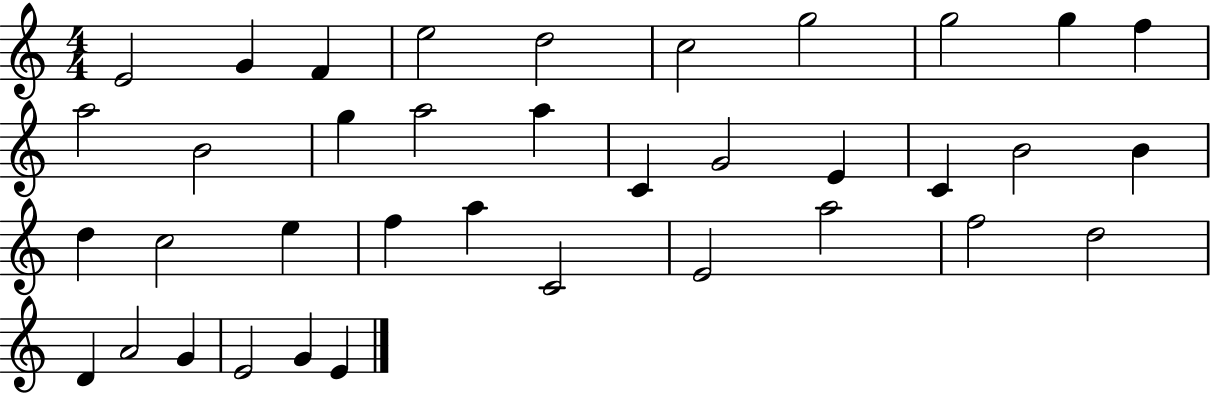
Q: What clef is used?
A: treble